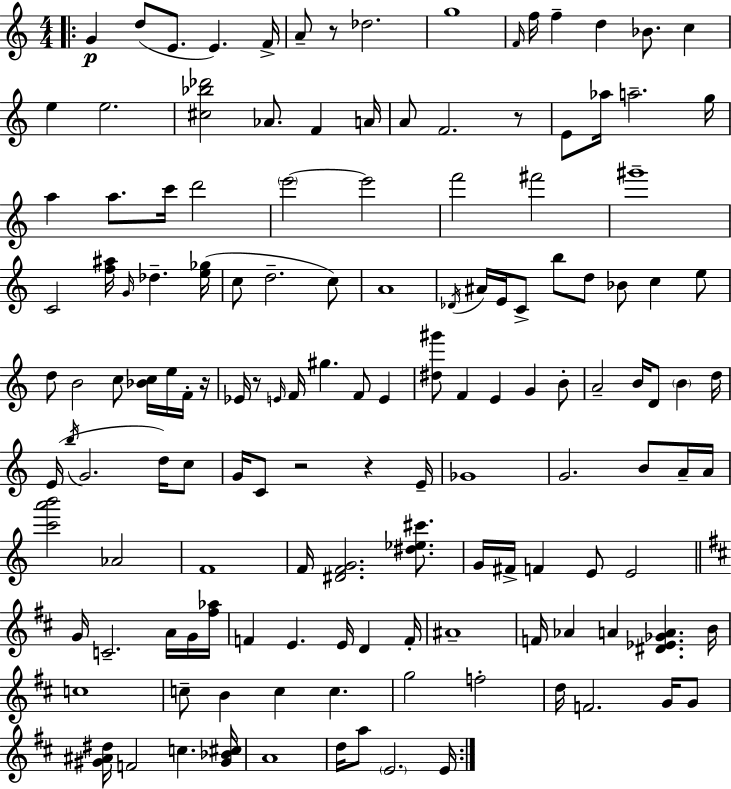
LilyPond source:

{
  \clef treble
  \numericTimeSignature
  \time 4/4
  \key a \minor
  \repeat volta 2 { \bar ".|:" g'4\p d''8( e'8. e'4.) f'16-> | a'8-- r8 des''2. | g''1 | \grace { f'16 } f''16 f''4-- d''4 bes'8. c''4 | \break e''4 e''2. | <cis'' bes'' des'''>2 aes'8. f'4 a'16 | a'8 f'2. r8 | e'8 aes''16 a''2.-- g''16 | \break a''4 a''8. c'''16 d'''2 | \parenthesize e'''2~ e'''2 | f'''2 fis'''2 | gis'''1-- | \break c'2 <f'' ais''>16 \grace { g'16 } des''4.-- <e'' ges''>16( | c''8 d''2.-- c''8) | a'1 | \acciaccatura { des'16 } ais'16 e'16 c'8-> b''8 d''8 bes'8 c''4 e''8 | \break d''8 b'2 c''8 <bes' c''>16 e''16 f'16-. r16 | ees'16 r8 \grace { e'16 } f'16 gis''4. f'8 e'4 | <dis'' gis'''>8 f'4 e'4 g'4 b'8-. | a'2-- b'16 d'8 \parenthesize b'4 d''16 | \break e'16( \acciaccatura { b''16 } g'2. d''16) c''8 | g'16 c'8 r2 r4 e'16-- | ges'1 | g'2. b'8 a'16-- a'16 | \break <c''' a''' b'''>2 aes'2 | f'1 | f'16 <dis' f' g'>2. <dis'' ees'' cis'''>8. | g'16 fis'16-> f'4 e'8 e'2 | \break \bar "||" \break \key b \minor g'16 c'2.-- a'16 g'16 <fis'' aes''>16 | f'4 e'4. e'16 d'4 f'16-. | ais'1-- | f'16 aes'4 a'4 <dis' ees' ges' a'>4. b'16 | \break c''1 | c''8-- b'4 c''4 c''4. | g''2 f''2-. | d''16 f'2. g'16 g'8 | \break <gis' ais' dis''>16 f'2 c''4. <gis' bes' cis''>16 | a'1 | d''16 a''8 \parenthesize e'2. e'16 | }
}